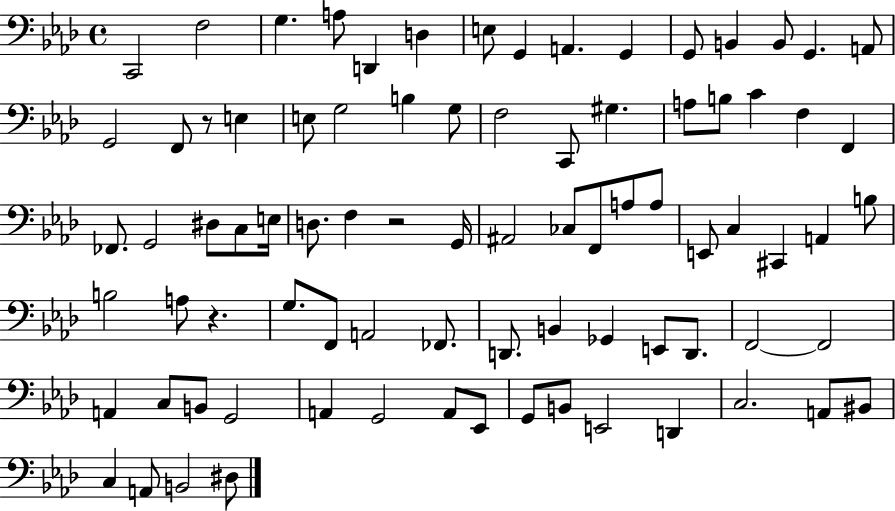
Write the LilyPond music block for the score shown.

{
  \clef bass
  \time 4/4
  \defaultTimeSignature
  \key aes \major
  c,2 f2 | g4. a8 d,4 d4 | e8 g,4 a,4. g,4 | g,8 b,4 b,8 g,4. a,8 | \break g,2 f,8 r8 e4 | e8 g2 b4 g8 | f2 c,8 gis4. | a8 b8 c'4 f4 f,4 | \break fes,8. g,2 dis8 c8 e16 | d8. f4 r2 g,16 | ais,2 ces8 f,8 a8 a8 | e,8 c4 cis,4 a,4 b8 | \break b2 a8 r4. | g8. f,8 a,2 fes,8. | d,8. b,4 ges,4 e,8 d,8. | f,2~ f,2 | \break a,4 c8 b,8 g,2 | a,4 g,2 a,8 ees,8 | g,8 b,8 e,2 d,4 | c2. a,8 bis,8 | \break c4 a,8 b,2 dis8 | \bar "|."
}